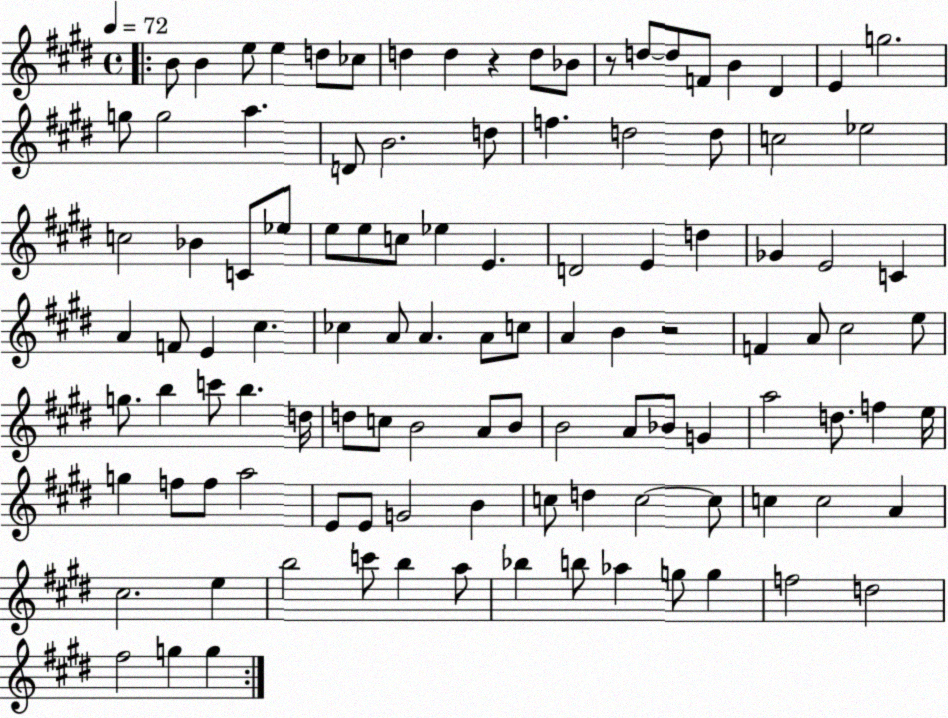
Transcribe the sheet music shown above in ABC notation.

X:1
T:
M:C
L:1/8
Q:1/4=72
K:E
|: B B2 e e2 =d _c | =d2 =d2 z2 =d _B | z =d- =d =F B2 ^D2 | E2 =g6 |
=g =g4 a3 | =D B6 =d | =f3 =d4 =d | =c4 _e4 |
=c4 _B2 =C _e | e e =c _e2 =E3 | =D4 E2 =d2 | _G2 E4 =C2 |
A2 =F E2 c3 | _c2 A A3 A =c | A2 B2 z4 | =F2 A c4 e |
=g3/2 b2 =c' b3 =d/2 | =d =c B4 A B | B4 A _B =G2 | a4 =d3/2 =f2 e/2 |
=g2 =f =f a4 | E E =G4 B2 | =c =d2 =c4- =c | =c2 =c4 A2 |
c6 e2 | b4 =c' b2 a | _b2 =b _a2 =g =g2 | =f4 =d4 |
f4 =g2 =g2 :|